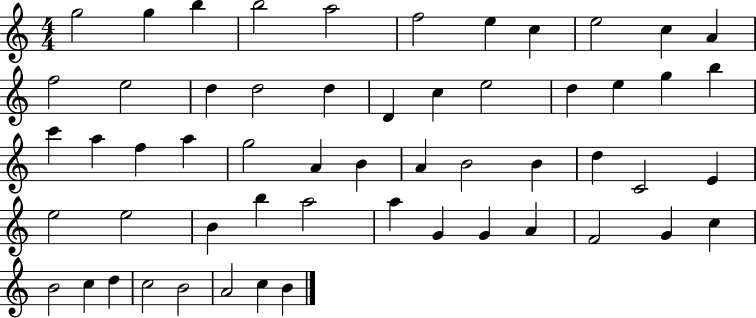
G5/h G5/q B5/q B5/h A5/h F5/h E5/q C5/q E5/h C5/q A4/q F5/h E5/h D5/q D5/h D5/q D4/q C5/q E5/h D5/q E5/q G5/q B5/q C6/q A5/q F5/q A5/q G5/h A4/q B4/q A4/q B4/h B4/q D5/q C4/h E4/q E5/h E5/h B4/q B5/q A5/h A5/q G4/q G4/q A4/q F4/h G4/q C5/q B4/h C5/q D5/q C5/h B4/h A4/h C5/q B4/q